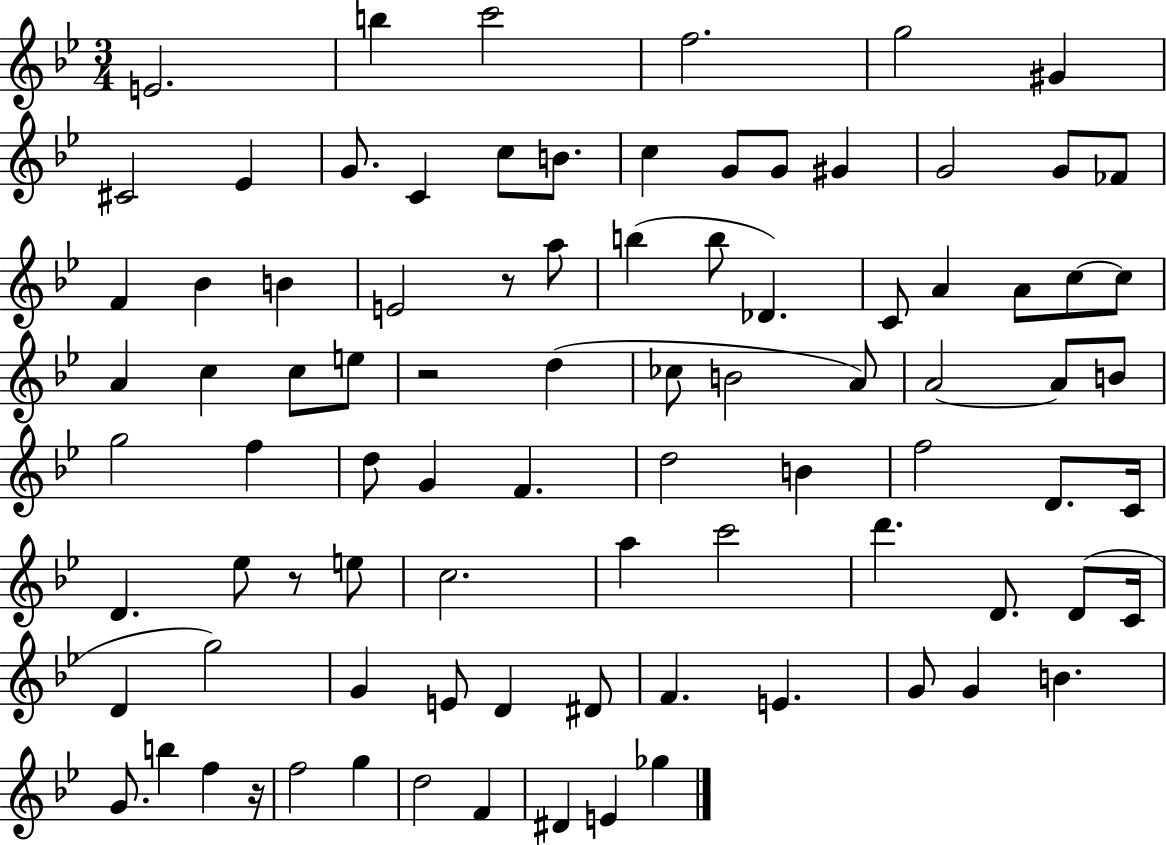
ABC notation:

X:1
T:
M:3/4
L:1/8
K:Bb
=E6 | =b2 c'4 | f6 | g4 ^G2 |
^C4 E2 | G3/2 C2 c =B3/2 | c2 G G ^G2 | G4 G _F |
F2 B2 =B2 | =E4 z a | (=b2 =b _D3) | C A2 A c- c |
A2 c2 c =e | z4 (d2 | _c =B4 A) | A4- A =B |
g4 f2 | d G2 F3 | d4 =B2 | f4 D3/2 C/2 |
D3 e z =e | c6 | a2 c'4 | d'3 D3/2 (D C/2 |
D2 g4) | G2 =E D2 ^D | F3 =E3 | G G2 =B3 |
G3/2 =b2 f2 z/2 | f4 g2 | d4 F2 | ^D2 =E2 _g2 |]